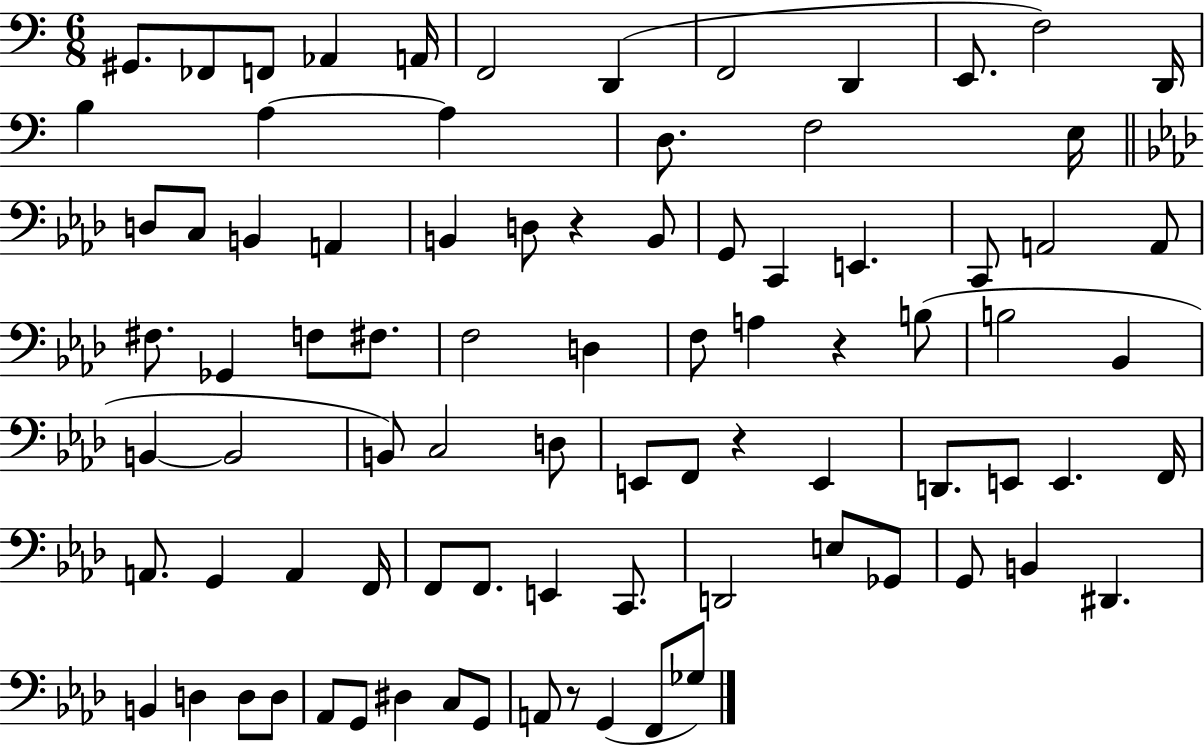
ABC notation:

X:1
T:
M:6/8
L:1/8
K:C clef=bass
^G,,3/2 _F,, =F,, _A,,2 =A,,/2 | F,,4 (D,,2 | F,,4 D,,2 | E,,3/2 F,4) D,,/2 |
B,2 A,2- A,2 | D,3/2 F,4 E,/2 ||
K:Ab clef=bass
=D, C, =B,,2 =A,,2 | =B,,2 =D, z2 =B,, | G,, C,,2 =E,,3 | C,, =A,,4 =A,, |
^F,3/2 _G,,2 =F, ^F,3/2 | F,4 =D,2 | F, =A,2 z2 (=B, | =B,4 _B,,2 |
=B,,2- =B,,4 | =B,,) C,4 =D, | =E,, F,, z2 =E,,2 | =D,,3/2 =E,, =E,,3 F,,/2 |
=A,,3/2 G,,2 =A,,2 F,,/2 | F,, F,,3/2 =E,,2 C,,3/2 | =D,,4 =E, _G,, | G,, =B,,2 ^D,,3 |
=B,,2 =D,2 =D, =D, | A,, G,, ^D,2 C, G,, | =A,, z (G,,2 F,, _G,) |]